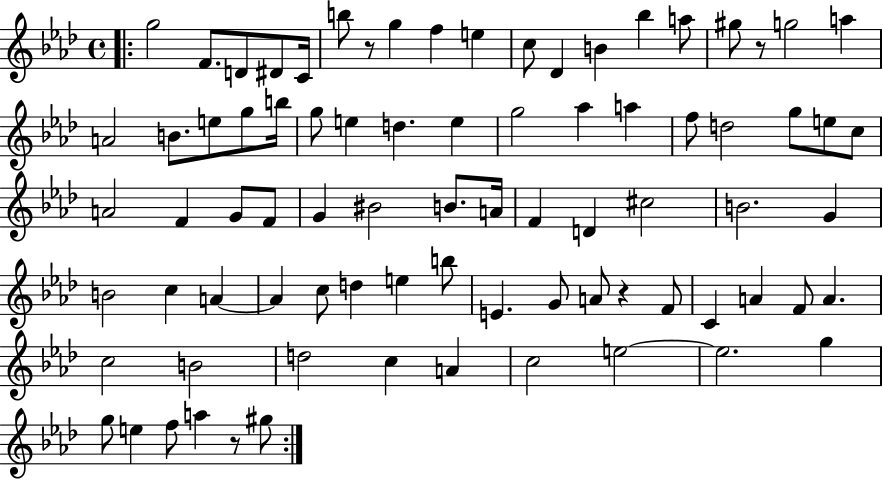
X:1
T:
M:C
L:1/8
K:Ab
|: g4 F3/2 =D ^D C/2 | =b z g2 f2 =e2 | c D2 =B2 _b2 =a | ^g z =g4 =a2 |
=A4 =B3/2 =e g =b/2 | g =e2 =d3 =e2 | g4 a2 =a2 | f =d4 g =e c |
=A4 F2 G F | G2 ^B4 =B3/2 =A/2 | F2 =D2 ^c4 | =B6 G2 |
=B4 c2 =A2- | =A2 c =d2 =e2 =b | =E3 G =A z2 F | C2 =A2 F =A3 |
c4 =B4 | =d4 c2 =A2 | c4 =e4- | =e6 g2 |
g =e2 f =a2 z ^g :|